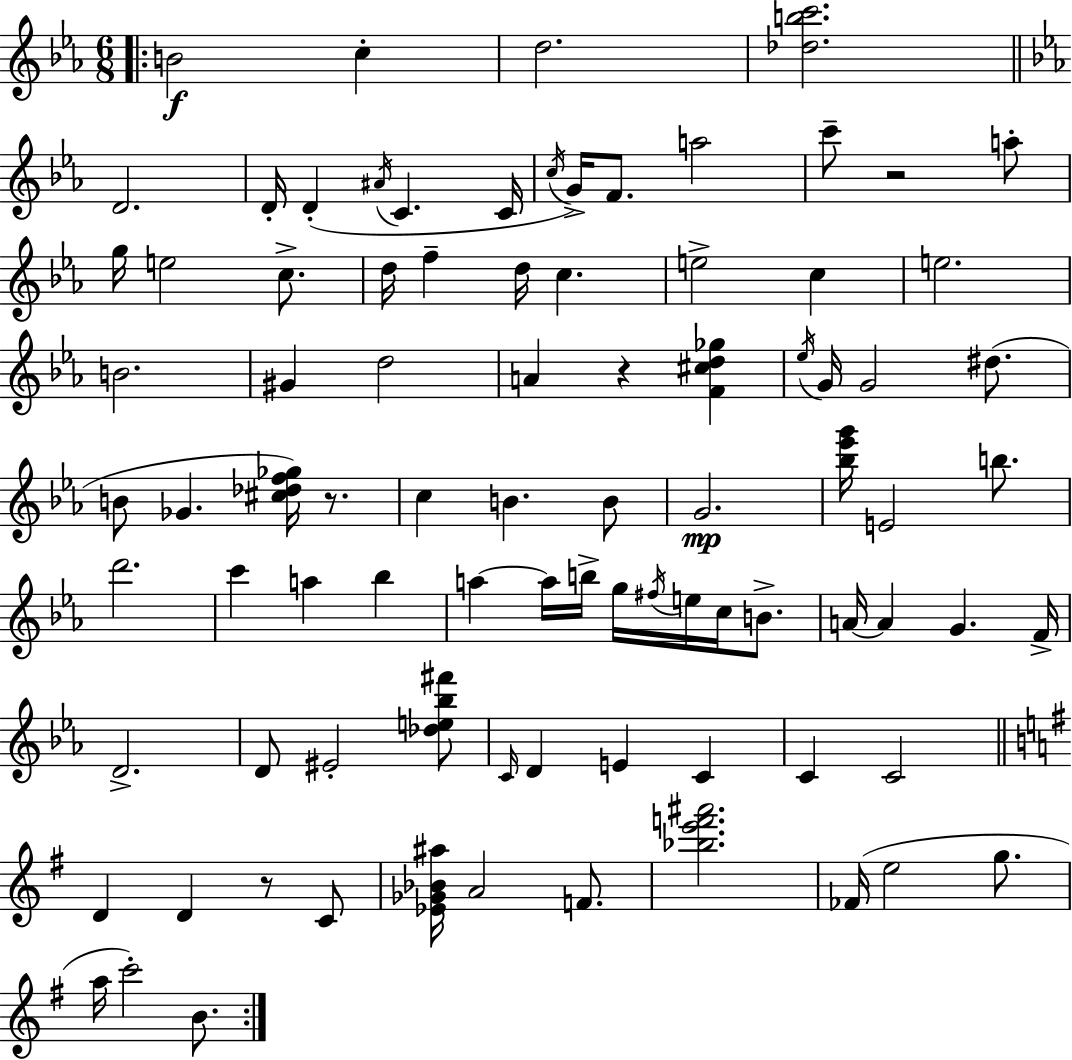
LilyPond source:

{
  \clef treble
  \numericTimeSignature
  \time 6/8
  \key ees \major
  \repeat volta 2 { \bar ".|:" b'2\f c''4-. | d''2. | <des'' b'' c'''>2. | \bar "||" \break \key ees \major d'2. | d'16-. d'4-.( \acciaccatura { ais'16 } c'4. c'16 | \acciaccatura { c''16 } g'16->) f'8. a''2 | c'''8-- r2 a''8-. | \break g''16 e''2 c''8.-> | d''16 f''4-- d''16 c''4. | e''2-> c''4 | e''2. | \break b'2. | gis'4 d''2 | a'4 r4 <f' cis'' d'' ges''>4 | \acciaccatura { ees''16 } g'16 g'2 dis''8.( | \break b'8 ges'4. <cis'' des'' f'' ges''>16) r8. | c''4 b'4. b'8 | g'2.\mp | <bes'' ees''' g'''>16 e'2 b''8. | \break d'''2. | c'''4 a''4 bes''4 | a''4~ a''16 b''16-> g''16 \acciaccatura { fis''16 } e''16 c''16 b'8.-> | a'16~ a'4 g'4. f'16-> | \break d'2.-> | d'8 eis'2-. <des'' e'' bes'' fis'''>8 | \grace { c'16 } d'4 e'4 c'4 | c'4 c'2 | \break \bar "||" \break \key g \major d'4 d'4 r8 c'8 | <ees' ges' bes' ais''>16 a'2 f'8. | <bes'' e''' f''' ais'''>2. | fes'16( e''2 g''8. | \break a''16 c'''2-.) b'8. | }
}